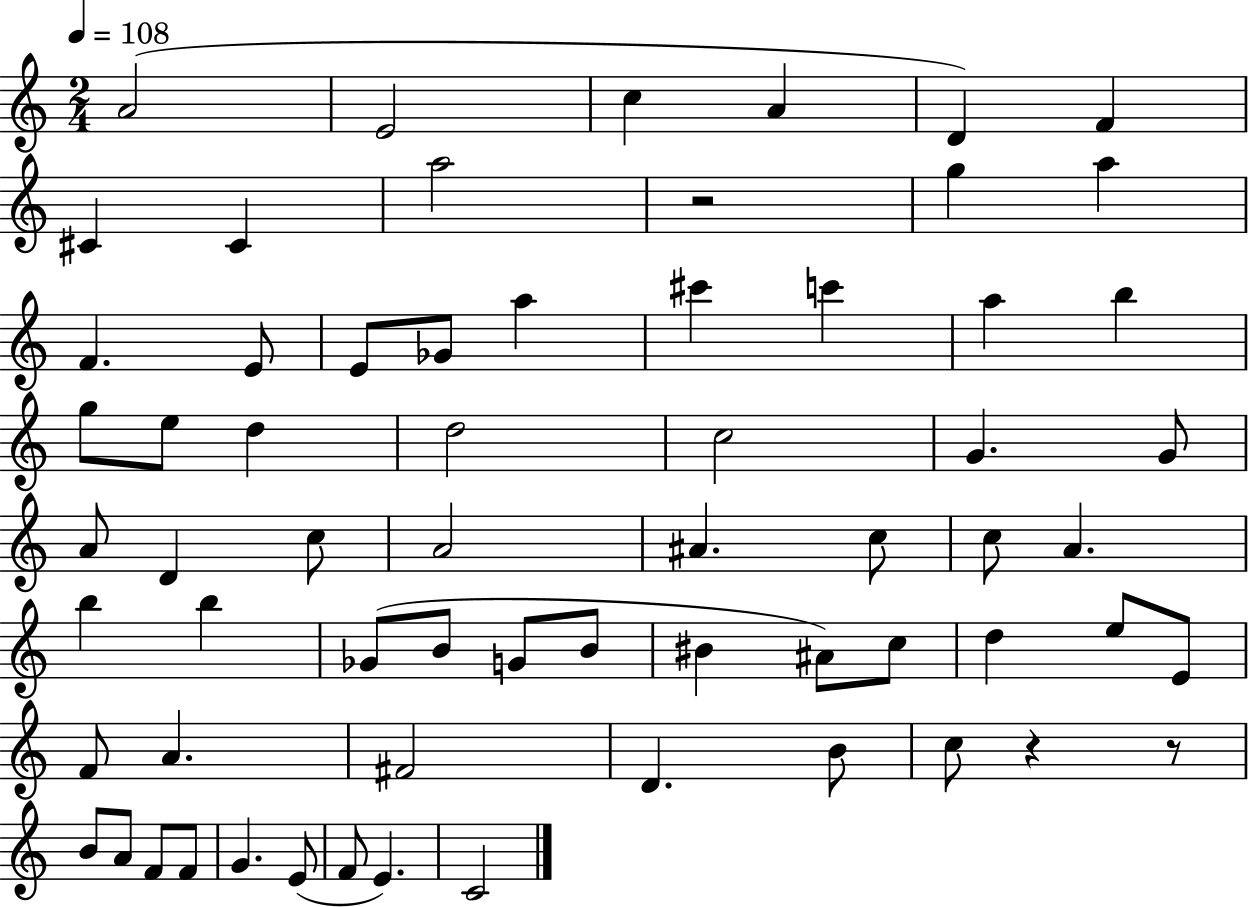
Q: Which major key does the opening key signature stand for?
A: C major